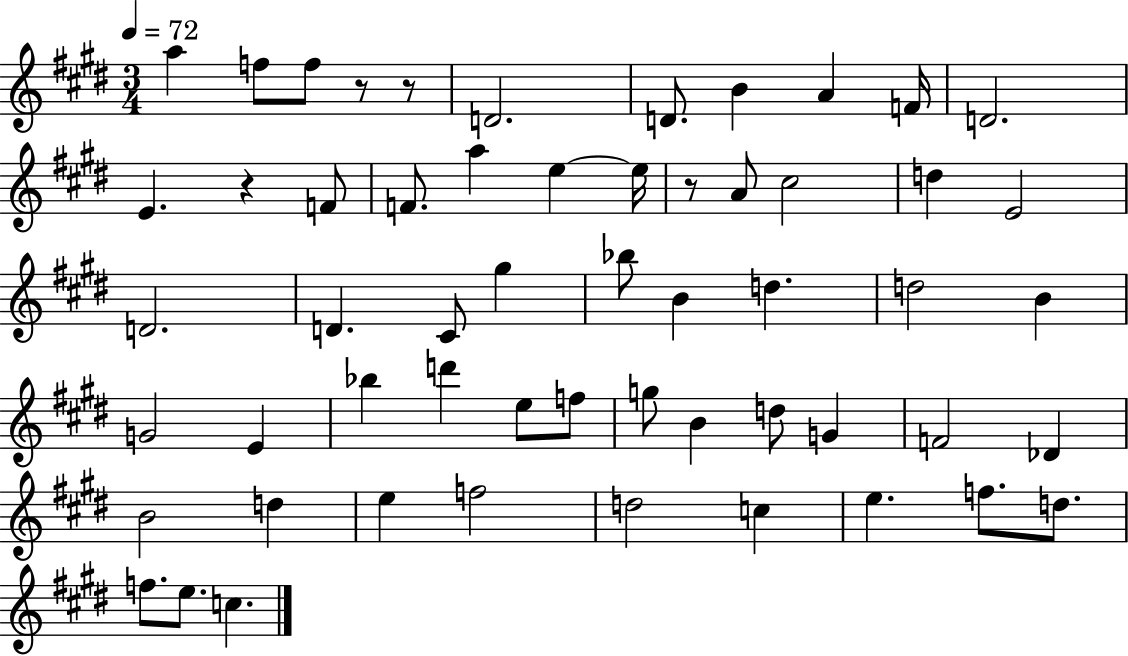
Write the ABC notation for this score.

X:1
T:
M:3/4
L:1/8
Q:1/4=72
K:E
a2 =f =f z z | =D6 | =D3/2 B2 A2 =F/2 | =D6 |
E3 z2 =F | =F3/2 a2 e2- e/2 | z A c4 | =d2 E4 |
=D6 | =D3 C g2 | _b =B2 =d3 | =d4 B2 |
=G4 E2 | _b2 =d'2 e =f | =g B2 =d =G2 | =F4 _D2 |
B4 =d2 | e2 =f4 | =d4 =c2 | e3 =f3/2 =d3/2 |
=f3/2 e3/2 =c3 |]